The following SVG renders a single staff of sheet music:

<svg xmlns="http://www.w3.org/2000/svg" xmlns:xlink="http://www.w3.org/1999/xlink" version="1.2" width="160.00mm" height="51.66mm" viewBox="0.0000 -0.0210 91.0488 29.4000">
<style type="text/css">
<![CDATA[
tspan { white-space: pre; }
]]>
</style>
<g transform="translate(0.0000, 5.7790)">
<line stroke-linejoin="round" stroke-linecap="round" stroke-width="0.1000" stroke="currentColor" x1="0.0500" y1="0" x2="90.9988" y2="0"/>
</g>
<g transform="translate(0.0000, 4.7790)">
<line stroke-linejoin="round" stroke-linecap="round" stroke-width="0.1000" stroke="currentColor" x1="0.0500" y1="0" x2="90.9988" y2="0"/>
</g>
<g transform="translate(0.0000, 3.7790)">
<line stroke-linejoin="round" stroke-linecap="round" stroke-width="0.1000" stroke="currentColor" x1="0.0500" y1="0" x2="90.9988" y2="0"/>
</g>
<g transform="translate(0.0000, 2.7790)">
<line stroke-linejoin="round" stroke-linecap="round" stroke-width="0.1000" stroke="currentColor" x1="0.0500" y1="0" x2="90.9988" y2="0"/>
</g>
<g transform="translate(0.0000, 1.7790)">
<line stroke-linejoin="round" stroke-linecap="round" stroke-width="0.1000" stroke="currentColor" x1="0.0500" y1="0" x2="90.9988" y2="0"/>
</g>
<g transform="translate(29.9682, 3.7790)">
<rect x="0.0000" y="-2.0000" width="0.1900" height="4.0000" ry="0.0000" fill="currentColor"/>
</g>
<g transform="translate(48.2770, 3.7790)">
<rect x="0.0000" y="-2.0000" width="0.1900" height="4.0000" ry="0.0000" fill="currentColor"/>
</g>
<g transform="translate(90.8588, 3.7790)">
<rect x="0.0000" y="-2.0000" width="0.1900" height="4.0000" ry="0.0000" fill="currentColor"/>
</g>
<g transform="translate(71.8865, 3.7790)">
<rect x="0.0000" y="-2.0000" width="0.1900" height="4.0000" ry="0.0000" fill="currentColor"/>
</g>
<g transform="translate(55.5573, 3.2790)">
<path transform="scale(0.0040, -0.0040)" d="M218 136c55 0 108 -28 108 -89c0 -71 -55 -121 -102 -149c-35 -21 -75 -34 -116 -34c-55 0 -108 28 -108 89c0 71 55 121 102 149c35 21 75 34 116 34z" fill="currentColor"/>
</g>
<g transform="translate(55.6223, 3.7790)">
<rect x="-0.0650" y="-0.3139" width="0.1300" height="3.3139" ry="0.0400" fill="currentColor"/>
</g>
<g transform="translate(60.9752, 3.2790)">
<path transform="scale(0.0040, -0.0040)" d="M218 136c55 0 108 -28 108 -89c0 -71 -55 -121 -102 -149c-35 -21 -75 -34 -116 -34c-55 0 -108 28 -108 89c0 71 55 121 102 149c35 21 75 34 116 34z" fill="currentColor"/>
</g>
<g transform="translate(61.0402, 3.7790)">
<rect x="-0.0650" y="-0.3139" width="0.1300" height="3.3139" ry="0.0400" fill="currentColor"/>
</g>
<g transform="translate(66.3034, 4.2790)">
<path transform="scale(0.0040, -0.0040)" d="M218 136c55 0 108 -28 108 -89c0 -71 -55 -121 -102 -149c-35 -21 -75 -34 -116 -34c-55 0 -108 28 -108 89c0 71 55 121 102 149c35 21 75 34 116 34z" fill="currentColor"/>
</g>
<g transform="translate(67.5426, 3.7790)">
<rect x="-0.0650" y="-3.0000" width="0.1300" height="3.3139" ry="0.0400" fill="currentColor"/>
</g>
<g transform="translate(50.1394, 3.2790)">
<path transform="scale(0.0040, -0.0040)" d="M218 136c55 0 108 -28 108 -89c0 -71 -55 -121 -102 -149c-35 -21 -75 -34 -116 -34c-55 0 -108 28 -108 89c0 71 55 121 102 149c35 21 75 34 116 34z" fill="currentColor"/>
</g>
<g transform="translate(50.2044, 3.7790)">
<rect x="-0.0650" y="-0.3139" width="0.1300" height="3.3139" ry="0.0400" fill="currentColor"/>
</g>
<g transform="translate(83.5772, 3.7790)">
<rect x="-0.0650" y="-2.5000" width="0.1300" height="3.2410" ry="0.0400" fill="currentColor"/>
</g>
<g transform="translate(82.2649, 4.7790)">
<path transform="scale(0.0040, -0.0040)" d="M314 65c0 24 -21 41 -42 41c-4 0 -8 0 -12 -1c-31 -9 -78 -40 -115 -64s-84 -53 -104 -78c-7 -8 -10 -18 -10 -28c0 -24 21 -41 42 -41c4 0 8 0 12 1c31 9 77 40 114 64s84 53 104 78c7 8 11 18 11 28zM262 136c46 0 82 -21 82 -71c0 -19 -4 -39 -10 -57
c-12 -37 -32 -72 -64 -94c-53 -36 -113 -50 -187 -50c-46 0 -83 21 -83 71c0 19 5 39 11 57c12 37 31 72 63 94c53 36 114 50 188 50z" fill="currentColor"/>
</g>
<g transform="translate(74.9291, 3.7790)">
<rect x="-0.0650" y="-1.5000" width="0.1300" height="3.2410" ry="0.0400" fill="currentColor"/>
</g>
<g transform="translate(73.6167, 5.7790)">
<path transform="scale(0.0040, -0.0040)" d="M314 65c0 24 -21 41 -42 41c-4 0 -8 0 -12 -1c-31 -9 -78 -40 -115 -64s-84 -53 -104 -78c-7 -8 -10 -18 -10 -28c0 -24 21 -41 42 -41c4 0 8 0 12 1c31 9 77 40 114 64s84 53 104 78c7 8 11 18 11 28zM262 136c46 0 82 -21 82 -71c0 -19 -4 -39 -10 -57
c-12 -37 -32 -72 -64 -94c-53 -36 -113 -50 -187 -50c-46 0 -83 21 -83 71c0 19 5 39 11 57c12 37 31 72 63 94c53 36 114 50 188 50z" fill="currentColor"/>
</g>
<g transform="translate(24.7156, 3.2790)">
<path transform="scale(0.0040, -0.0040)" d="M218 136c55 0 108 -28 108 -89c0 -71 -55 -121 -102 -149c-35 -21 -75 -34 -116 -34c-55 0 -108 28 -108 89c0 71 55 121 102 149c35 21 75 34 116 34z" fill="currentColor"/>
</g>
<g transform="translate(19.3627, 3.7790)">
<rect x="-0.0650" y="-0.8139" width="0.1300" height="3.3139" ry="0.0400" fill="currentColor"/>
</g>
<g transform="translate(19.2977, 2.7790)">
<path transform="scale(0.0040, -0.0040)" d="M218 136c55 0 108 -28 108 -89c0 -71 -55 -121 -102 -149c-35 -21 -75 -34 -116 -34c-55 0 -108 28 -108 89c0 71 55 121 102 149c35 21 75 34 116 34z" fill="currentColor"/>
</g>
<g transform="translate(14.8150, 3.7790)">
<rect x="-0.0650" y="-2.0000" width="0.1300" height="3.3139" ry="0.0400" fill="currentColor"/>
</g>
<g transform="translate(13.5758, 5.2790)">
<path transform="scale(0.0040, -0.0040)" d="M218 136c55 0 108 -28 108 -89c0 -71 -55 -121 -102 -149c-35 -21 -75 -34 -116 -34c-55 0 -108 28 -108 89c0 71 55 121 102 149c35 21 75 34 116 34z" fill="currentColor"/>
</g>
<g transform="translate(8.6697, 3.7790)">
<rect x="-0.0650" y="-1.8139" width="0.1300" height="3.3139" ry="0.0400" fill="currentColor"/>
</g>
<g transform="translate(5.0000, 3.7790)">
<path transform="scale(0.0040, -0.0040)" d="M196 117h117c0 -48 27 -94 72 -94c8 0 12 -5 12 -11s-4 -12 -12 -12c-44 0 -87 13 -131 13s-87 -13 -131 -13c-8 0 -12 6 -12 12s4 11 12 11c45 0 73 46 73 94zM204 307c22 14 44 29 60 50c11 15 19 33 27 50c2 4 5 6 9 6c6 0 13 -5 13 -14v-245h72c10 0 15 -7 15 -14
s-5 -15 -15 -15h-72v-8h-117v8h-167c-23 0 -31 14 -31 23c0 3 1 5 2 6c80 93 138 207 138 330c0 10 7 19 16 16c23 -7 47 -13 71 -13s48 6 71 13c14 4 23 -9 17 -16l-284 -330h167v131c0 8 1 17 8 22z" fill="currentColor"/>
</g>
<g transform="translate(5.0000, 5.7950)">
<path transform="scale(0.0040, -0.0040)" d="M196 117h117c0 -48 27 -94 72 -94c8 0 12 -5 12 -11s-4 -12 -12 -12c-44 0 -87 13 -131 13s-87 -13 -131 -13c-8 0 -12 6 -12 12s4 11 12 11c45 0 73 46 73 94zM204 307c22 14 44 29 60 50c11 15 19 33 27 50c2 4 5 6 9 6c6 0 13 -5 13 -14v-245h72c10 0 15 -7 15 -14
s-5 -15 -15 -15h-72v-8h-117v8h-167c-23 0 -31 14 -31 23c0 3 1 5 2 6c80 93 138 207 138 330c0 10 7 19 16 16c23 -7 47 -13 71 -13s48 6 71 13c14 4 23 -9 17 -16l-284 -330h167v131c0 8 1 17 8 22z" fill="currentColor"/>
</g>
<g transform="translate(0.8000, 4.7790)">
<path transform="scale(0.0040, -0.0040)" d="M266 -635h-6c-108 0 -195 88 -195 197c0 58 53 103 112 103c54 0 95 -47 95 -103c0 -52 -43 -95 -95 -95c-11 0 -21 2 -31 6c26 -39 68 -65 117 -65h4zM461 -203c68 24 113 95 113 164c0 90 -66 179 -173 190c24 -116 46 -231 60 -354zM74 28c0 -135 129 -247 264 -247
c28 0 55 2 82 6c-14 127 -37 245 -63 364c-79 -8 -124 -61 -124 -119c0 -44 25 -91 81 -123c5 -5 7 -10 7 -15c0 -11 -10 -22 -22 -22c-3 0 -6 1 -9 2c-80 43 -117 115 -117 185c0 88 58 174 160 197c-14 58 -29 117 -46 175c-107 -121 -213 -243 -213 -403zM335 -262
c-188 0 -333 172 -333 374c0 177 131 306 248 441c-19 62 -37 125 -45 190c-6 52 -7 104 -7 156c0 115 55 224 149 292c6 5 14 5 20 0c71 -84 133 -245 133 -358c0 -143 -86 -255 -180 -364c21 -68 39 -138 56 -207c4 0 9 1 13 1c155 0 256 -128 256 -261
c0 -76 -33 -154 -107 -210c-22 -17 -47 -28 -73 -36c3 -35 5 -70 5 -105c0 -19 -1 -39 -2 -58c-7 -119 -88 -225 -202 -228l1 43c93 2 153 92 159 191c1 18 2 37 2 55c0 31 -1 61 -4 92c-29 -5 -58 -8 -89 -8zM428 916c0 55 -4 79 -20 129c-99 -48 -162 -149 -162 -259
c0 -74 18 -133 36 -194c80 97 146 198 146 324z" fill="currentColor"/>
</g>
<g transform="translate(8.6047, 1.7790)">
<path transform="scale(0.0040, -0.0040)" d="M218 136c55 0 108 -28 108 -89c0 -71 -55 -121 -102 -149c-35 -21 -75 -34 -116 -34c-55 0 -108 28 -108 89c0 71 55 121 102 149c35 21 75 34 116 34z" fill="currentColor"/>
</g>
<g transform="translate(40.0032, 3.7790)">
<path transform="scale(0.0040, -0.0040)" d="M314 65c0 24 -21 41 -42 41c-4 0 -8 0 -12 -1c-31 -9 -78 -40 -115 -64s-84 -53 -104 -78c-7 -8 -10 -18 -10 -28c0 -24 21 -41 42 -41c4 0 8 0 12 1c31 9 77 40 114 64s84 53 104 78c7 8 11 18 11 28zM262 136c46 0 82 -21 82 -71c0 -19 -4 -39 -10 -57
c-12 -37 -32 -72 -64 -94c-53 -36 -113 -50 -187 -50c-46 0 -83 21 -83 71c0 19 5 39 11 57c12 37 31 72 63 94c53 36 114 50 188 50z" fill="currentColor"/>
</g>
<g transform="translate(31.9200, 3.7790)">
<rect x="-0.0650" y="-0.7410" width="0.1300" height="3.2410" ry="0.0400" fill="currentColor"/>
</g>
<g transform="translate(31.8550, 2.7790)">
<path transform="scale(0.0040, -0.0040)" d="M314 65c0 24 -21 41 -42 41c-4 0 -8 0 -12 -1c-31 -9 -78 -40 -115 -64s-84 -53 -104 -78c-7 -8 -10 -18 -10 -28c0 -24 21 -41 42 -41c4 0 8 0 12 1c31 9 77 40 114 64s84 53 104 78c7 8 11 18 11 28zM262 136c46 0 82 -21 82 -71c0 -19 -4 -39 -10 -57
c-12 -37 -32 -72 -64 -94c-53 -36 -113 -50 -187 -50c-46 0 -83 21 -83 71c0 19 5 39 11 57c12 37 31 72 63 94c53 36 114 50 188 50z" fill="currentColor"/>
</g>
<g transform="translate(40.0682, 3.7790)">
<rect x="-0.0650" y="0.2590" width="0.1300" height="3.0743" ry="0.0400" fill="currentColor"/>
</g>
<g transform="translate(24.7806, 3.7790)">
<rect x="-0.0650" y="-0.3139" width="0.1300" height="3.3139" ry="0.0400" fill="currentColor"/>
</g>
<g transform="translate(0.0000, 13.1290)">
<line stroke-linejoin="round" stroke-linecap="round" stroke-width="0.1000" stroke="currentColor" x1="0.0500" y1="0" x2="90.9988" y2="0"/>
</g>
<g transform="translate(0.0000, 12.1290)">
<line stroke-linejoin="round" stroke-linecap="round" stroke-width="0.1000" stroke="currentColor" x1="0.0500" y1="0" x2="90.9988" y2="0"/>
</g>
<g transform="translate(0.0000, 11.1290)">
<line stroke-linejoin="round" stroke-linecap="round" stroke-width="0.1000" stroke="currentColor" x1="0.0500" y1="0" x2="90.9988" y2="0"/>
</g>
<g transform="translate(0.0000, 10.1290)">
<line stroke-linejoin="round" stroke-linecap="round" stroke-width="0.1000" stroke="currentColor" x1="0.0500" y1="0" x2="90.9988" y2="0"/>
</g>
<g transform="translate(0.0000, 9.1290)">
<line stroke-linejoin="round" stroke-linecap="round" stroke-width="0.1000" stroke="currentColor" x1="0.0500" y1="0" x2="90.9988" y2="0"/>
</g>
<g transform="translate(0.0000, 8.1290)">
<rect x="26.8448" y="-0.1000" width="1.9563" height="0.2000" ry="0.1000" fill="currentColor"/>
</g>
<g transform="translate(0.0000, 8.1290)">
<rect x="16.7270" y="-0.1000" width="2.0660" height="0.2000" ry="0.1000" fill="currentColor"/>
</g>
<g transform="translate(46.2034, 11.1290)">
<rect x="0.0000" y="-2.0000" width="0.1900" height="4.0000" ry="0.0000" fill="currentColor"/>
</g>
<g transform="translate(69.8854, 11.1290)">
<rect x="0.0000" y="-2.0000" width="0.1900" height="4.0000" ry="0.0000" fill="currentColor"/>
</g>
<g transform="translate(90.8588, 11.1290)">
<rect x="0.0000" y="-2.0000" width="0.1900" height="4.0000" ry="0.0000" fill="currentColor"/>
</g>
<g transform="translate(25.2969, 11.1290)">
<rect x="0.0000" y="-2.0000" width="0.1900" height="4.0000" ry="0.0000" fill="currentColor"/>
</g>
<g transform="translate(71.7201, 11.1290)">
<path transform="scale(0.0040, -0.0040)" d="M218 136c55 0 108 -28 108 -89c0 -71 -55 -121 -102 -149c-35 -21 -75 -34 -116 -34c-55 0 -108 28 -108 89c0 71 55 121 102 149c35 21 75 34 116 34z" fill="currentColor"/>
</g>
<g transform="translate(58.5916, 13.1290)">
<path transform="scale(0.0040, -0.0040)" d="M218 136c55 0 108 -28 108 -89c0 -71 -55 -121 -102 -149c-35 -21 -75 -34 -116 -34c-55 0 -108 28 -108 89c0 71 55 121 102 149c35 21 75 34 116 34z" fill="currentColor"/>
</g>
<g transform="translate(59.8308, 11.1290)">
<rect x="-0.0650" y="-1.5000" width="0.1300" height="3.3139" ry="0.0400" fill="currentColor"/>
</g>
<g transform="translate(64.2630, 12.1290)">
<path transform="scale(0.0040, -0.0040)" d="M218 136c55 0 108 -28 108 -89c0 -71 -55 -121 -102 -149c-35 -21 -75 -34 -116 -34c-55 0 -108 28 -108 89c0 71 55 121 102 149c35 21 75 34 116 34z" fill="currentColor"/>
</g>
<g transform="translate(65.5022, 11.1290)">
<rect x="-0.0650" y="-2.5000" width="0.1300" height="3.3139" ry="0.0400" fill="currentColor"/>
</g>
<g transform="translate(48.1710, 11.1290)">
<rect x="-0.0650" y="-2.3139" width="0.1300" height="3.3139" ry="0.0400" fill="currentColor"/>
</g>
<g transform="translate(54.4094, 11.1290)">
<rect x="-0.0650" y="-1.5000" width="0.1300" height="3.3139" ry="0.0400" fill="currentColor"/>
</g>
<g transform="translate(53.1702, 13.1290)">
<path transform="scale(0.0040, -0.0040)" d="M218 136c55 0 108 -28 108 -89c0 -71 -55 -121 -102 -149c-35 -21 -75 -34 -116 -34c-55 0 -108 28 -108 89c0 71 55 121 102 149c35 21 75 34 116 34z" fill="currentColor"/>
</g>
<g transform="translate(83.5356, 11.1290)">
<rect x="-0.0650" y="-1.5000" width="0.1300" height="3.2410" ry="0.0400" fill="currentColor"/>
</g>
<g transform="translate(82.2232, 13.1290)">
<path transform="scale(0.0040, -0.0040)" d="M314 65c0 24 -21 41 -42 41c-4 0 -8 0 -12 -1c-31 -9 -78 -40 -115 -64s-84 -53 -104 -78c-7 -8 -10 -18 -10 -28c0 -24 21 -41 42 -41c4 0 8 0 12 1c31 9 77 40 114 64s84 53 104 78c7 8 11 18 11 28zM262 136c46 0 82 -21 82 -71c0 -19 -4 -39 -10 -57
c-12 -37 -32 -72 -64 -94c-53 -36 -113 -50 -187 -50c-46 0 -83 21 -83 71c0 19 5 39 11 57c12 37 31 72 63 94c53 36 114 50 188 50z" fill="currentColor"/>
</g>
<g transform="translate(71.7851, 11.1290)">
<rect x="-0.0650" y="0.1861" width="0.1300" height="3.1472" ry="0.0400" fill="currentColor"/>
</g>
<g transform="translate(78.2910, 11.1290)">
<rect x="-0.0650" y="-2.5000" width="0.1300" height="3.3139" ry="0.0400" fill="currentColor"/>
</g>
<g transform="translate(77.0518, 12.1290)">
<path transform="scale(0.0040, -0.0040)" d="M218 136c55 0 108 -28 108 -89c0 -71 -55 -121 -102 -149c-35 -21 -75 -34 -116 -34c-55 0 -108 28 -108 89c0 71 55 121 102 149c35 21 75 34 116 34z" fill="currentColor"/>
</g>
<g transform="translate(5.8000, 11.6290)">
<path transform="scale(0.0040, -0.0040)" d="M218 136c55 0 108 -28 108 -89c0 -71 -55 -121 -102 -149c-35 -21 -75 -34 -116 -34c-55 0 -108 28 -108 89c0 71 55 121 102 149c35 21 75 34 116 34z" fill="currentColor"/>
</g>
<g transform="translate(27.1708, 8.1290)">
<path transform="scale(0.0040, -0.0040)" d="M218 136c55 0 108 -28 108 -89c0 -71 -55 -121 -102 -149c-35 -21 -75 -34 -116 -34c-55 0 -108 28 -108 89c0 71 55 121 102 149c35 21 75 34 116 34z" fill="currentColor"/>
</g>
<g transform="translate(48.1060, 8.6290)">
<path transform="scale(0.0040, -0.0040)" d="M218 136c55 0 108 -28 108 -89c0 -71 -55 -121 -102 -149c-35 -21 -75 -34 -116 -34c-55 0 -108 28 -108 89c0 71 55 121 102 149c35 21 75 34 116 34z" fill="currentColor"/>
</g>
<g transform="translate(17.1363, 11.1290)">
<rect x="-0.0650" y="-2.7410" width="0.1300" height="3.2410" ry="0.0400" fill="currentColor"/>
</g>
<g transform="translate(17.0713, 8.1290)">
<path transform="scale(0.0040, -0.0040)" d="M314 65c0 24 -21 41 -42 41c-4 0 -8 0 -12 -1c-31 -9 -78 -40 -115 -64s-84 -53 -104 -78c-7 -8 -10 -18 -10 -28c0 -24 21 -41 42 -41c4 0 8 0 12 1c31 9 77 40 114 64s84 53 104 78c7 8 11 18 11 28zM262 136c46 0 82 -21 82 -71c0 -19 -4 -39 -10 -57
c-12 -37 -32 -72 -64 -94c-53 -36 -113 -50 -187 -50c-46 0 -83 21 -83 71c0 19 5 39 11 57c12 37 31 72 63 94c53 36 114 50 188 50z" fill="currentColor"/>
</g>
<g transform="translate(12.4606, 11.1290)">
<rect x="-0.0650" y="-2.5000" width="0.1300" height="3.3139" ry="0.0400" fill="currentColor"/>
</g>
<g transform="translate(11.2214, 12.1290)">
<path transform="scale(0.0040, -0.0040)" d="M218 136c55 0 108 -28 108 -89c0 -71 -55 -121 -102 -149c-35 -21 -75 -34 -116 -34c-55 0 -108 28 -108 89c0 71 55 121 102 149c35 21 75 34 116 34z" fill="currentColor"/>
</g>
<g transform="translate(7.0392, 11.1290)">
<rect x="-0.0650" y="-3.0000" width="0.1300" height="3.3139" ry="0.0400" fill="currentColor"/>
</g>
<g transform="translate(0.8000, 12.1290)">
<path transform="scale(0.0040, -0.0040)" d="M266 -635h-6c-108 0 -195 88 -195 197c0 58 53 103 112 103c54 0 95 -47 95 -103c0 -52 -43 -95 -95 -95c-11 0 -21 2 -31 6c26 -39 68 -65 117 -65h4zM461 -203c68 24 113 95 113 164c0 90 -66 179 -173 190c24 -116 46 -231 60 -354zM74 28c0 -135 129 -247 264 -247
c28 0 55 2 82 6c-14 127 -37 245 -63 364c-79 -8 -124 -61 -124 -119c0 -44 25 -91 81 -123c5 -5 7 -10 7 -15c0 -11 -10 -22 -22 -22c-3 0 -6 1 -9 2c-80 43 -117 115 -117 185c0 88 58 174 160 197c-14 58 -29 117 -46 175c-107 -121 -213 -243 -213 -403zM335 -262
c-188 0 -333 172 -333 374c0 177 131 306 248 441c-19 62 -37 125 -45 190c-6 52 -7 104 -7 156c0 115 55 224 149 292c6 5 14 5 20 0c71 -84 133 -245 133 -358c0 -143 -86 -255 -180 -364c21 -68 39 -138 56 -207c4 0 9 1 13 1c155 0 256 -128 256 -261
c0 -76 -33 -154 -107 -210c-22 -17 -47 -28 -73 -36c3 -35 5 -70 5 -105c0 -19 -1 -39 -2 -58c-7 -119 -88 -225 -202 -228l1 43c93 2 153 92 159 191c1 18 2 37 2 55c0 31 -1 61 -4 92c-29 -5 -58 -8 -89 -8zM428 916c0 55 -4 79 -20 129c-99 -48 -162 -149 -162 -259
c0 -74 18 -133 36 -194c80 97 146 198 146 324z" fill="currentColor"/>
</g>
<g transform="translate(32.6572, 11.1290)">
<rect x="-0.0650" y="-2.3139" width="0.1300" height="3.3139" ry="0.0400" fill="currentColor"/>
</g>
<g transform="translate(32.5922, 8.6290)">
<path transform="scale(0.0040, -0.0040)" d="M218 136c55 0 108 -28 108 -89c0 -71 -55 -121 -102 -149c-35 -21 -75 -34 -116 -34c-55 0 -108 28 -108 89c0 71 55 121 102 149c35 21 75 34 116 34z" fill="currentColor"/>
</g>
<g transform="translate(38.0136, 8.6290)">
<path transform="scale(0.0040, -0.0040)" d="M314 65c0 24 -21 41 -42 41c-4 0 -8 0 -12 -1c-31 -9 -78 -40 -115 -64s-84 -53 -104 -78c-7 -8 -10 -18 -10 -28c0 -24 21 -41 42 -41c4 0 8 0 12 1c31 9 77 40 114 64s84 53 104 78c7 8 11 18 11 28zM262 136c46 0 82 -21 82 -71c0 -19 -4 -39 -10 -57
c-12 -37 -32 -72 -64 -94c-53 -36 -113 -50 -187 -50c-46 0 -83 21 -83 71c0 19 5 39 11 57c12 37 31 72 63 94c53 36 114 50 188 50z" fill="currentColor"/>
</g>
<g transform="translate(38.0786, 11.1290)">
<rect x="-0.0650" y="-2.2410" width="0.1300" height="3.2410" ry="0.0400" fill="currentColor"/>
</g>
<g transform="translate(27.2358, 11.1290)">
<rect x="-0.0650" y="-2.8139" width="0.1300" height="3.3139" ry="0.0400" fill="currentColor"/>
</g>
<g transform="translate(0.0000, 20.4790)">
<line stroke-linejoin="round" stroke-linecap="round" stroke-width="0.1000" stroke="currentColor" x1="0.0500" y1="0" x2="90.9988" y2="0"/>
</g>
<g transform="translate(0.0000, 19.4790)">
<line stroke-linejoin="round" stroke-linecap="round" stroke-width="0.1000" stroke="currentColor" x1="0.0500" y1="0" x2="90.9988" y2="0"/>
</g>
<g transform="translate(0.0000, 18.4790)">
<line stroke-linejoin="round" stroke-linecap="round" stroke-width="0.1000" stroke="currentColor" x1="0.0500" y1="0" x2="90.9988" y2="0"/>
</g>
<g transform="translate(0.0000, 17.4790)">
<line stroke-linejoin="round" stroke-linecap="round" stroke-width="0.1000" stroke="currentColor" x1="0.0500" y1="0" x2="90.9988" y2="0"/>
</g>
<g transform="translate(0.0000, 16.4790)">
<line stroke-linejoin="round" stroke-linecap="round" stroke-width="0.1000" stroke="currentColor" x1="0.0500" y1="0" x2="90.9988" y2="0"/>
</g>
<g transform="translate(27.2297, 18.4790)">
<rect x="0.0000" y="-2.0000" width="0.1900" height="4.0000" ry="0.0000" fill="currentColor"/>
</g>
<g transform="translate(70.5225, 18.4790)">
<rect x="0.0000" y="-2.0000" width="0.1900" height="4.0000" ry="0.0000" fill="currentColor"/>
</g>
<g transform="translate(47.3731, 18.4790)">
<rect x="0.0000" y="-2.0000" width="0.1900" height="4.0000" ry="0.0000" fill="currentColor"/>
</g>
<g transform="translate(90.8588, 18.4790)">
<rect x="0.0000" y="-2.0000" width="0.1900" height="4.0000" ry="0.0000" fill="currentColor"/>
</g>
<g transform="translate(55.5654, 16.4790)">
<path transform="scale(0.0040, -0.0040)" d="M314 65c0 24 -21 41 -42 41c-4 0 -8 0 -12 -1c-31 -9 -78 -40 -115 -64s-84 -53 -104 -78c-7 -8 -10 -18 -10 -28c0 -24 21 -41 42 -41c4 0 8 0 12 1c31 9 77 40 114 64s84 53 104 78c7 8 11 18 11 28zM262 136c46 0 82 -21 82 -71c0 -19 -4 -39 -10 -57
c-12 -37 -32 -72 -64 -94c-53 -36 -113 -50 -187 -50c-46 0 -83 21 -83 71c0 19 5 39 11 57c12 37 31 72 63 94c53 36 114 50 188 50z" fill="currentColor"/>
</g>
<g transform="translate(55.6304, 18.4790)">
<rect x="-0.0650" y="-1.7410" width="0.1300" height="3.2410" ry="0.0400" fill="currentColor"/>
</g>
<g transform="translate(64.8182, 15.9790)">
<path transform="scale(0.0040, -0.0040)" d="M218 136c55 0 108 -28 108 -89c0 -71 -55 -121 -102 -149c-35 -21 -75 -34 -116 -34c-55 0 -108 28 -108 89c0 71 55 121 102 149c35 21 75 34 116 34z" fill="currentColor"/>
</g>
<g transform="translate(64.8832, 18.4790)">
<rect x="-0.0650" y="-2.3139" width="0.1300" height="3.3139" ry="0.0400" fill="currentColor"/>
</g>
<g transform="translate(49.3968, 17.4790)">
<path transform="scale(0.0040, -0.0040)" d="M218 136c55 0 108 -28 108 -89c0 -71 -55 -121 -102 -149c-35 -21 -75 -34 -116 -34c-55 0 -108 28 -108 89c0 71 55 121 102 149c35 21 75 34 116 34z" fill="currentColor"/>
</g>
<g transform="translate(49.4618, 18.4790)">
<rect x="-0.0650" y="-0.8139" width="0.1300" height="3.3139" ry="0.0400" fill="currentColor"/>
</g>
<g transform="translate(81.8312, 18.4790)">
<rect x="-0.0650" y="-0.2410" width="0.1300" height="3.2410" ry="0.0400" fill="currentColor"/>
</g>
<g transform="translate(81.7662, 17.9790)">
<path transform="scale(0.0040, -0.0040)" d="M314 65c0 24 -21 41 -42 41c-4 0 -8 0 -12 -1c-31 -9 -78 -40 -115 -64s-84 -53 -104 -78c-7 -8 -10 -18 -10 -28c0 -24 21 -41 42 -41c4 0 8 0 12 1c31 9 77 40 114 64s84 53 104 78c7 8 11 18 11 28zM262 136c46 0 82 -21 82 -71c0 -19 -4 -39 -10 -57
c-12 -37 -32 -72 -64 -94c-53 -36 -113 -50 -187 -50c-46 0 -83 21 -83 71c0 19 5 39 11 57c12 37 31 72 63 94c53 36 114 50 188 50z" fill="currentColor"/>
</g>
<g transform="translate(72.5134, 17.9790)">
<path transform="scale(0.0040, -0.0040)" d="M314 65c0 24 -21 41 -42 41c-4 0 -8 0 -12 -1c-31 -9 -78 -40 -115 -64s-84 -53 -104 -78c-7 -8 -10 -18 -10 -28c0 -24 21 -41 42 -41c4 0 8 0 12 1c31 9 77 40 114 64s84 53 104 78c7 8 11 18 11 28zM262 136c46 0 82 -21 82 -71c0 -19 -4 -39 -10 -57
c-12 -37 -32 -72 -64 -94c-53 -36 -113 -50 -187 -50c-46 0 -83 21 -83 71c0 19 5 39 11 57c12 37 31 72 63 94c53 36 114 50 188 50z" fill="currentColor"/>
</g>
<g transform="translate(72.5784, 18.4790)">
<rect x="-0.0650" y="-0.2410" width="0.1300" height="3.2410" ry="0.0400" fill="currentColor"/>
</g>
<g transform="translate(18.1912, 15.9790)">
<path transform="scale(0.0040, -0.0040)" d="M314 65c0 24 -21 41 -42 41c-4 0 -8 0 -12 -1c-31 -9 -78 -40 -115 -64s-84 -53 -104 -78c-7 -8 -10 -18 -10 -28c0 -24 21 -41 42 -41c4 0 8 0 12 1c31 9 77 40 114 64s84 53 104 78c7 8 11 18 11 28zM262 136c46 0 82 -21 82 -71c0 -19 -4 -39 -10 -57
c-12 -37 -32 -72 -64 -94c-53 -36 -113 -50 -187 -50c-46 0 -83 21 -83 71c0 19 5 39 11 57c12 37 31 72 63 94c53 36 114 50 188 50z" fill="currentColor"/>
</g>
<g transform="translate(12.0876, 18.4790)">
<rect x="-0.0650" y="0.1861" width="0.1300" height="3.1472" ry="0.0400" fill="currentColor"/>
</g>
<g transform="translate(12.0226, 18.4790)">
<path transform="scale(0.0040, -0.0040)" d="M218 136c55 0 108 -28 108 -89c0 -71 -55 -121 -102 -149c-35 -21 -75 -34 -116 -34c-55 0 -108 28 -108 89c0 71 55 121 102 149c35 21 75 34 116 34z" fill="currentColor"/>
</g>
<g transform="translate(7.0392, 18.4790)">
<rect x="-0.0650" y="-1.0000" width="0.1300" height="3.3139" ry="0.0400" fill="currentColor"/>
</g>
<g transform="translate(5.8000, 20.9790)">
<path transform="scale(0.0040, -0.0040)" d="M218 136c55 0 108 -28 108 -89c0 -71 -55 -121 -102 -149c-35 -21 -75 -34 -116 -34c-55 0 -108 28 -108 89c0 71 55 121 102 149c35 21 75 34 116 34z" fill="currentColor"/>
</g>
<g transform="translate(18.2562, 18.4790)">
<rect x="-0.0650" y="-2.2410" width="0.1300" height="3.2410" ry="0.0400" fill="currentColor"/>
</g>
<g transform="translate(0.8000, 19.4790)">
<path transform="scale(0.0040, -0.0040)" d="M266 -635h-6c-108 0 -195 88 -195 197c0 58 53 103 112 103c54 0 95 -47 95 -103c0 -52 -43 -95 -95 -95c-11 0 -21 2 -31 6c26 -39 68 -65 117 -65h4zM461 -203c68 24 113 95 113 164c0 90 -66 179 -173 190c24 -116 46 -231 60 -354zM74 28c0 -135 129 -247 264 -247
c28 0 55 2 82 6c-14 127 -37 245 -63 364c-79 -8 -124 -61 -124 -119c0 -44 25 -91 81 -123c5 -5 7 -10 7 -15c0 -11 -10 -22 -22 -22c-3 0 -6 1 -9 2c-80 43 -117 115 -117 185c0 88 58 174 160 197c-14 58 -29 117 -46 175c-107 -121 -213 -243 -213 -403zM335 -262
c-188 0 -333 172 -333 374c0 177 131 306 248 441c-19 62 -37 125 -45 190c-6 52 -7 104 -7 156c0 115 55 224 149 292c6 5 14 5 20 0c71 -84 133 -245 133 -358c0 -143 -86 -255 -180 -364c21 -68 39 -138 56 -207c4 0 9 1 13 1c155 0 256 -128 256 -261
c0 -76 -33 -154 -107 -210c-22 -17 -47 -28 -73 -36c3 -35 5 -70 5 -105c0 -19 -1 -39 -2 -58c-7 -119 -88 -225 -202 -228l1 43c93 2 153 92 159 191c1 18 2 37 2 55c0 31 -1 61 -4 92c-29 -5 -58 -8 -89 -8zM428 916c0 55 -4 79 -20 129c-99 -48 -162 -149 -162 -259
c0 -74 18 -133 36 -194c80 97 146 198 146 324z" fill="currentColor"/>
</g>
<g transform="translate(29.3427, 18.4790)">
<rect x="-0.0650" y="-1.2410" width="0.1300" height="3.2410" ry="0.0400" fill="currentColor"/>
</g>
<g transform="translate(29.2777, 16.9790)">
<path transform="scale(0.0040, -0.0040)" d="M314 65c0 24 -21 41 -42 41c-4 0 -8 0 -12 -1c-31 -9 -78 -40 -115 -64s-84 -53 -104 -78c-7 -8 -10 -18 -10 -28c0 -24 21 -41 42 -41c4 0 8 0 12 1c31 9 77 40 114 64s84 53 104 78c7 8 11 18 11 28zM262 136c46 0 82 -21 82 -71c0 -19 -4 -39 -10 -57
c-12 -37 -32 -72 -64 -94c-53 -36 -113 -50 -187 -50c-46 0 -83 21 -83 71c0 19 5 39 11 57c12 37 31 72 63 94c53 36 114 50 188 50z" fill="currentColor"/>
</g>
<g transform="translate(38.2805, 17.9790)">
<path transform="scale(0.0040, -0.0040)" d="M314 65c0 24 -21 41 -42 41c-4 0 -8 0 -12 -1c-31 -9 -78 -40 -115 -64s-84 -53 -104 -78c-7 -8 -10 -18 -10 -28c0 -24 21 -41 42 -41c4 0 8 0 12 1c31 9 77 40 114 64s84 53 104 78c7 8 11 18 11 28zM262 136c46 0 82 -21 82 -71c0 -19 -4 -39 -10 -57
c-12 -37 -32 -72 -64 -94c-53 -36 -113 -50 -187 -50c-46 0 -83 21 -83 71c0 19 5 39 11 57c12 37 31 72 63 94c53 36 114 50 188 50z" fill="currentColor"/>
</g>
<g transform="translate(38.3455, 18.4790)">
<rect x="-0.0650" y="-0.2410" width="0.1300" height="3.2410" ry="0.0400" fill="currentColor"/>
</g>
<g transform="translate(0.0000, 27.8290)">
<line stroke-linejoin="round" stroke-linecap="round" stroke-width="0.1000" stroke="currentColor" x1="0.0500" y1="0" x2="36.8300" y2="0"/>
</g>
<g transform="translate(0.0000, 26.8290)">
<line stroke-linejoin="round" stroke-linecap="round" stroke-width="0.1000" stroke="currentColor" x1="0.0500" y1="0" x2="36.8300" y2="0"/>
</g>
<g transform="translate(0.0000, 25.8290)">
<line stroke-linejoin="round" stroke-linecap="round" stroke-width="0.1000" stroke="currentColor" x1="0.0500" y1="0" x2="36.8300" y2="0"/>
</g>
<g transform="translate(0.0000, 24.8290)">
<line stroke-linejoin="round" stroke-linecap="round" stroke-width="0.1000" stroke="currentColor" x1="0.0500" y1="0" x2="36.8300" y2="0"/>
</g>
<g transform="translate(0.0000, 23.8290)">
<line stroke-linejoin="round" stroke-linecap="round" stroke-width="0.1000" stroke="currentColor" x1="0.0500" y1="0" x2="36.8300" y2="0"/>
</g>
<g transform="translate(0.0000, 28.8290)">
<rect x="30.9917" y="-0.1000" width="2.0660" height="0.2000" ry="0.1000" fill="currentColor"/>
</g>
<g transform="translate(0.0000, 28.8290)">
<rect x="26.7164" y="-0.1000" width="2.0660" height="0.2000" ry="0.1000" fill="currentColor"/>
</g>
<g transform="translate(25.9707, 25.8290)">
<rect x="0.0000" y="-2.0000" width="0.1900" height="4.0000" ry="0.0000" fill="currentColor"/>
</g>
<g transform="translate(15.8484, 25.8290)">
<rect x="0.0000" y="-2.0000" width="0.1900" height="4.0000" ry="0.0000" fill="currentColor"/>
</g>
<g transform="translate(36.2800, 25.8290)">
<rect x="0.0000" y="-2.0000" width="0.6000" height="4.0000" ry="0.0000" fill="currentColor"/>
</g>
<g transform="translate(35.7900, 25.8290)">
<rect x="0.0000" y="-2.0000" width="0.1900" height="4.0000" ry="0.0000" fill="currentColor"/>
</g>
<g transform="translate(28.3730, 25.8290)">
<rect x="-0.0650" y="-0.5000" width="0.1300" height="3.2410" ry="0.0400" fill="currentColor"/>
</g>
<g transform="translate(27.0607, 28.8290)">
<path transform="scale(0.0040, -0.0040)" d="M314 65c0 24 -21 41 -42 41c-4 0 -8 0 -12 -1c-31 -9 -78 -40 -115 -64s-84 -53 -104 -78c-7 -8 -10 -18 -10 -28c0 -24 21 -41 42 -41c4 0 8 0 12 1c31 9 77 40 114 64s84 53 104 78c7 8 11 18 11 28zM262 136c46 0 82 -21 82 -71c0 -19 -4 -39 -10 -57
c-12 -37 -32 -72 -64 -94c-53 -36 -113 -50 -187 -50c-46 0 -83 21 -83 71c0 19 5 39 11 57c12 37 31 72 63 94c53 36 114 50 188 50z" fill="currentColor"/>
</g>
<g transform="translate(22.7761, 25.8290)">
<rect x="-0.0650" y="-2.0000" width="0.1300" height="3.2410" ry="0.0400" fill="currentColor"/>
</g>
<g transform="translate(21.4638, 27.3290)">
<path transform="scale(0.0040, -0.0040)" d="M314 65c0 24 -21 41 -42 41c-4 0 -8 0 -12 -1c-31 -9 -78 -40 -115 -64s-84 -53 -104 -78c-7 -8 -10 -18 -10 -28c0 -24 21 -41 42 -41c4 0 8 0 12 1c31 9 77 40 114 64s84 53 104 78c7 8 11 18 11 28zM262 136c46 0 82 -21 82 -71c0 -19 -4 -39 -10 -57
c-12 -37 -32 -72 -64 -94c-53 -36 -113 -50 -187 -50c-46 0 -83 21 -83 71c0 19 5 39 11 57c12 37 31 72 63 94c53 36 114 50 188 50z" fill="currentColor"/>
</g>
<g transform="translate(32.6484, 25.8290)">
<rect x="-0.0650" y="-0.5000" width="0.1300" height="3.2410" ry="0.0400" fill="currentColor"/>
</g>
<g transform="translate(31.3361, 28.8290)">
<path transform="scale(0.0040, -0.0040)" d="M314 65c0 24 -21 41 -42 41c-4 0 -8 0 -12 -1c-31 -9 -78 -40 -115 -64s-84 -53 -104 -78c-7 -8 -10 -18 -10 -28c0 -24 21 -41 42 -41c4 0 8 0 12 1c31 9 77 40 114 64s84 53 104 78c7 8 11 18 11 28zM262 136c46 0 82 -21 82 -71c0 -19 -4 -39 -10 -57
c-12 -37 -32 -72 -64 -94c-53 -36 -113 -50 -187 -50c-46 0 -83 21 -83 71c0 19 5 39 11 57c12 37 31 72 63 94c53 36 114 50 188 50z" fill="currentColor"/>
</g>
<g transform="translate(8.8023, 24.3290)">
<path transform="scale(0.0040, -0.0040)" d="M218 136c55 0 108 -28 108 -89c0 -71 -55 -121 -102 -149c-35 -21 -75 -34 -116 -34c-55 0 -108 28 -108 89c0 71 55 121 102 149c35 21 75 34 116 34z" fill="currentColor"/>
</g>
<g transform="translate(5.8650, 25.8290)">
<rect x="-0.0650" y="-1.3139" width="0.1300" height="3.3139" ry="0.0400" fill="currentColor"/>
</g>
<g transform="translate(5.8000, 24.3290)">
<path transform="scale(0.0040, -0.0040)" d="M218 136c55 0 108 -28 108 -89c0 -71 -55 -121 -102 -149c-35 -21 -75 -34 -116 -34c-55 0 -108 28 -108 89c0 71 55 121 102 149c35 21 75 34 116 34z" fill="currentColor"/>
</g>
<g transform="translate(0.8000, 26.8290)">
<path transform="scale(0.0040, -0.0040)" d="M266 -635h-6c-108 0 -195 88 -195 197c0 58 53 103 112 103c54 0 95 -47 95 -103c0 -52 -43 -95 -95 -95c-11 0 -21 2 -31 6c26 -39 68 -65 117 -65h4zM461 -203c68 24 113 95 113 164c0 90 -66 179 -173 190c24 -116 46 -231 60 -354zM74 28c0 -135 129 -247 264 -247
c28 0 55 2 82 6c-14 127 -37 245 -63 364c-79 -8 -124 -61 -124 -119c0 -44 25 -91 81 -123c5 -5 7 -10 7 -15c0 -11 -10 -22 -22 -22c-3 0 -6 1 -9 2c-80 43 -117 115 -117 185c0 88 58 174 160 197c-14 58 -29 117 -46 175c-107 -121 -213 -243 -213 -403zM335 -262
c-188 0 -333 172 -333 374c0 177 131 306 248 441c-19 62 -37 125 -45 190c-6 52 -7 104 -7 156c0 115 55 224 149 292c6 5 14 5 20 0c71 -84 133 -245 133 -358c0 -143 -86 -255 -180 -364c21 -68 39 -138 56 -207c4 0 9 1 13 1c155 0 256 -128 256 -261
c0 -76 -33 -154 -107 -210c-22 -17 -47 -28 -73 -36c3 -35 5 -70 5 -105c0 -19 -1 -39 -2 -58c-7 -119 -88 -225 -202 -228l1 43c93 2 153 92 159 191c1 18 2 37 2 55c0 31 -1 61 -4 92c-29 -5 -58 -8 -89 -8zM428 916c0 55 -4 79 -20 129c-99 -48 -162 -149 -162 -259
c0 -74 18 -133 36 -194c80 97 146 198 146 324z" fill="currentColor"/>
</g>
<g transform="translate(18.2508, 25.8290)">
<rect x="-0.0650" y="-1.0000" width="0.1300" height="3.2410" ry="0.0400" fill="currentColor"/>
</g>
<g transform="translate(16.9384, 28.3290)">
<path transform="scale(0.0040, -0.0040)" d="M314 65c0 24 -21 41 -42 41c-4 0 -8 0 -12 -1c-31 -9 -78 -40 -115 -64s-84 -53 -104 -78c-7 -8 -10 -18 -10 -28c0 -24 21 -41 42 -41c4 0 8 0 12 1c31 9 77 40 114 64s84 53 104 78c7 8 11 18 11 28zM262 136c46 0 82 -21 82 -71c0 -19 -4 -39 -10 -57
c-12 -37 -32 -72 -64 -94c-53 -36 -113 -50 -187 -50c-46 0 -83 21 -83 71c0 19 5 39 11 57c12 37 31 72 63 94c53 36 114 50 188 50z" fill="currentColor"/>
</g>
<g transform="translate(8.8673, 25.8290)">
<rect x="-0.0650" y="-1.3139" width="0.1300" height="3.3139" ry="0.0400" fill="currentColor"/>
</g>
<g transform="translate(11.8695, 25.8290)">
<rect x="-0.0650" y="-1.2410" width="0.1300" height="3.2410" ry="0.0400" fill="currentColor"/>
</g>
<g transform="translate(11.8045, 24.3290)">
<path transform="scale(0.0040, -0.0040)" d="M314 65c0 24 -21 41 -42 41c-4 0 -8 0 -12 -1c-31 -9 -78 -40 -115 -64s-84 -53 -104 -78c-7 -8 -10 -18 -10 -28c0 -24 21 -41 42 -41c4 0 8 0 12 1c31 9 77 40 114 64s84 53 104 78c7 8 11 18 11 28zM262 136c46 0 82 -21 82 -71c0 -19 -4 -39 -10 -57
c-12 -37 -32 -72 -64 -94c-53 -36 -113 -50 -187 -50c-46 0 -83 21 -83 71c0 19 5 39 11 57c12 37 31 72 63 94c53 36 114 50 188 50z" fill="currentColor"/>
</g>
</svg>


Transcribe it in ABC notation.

X:1
T:
M:4/4
L:1/8
K:C
f2 F2 d2 c2 | d4 B4 | c2 c2 c2 A2 | E4 G4 |
A2 G2 a4 | a2 g2 g4 | g2 E2 E2 G2 | B2 G2 E4 |
D2 B2 g4 | e4 c4 | d2 f4 g2 | c4 c4 |
e2 e2 e4 | D4 F4 | C4 C4 |]